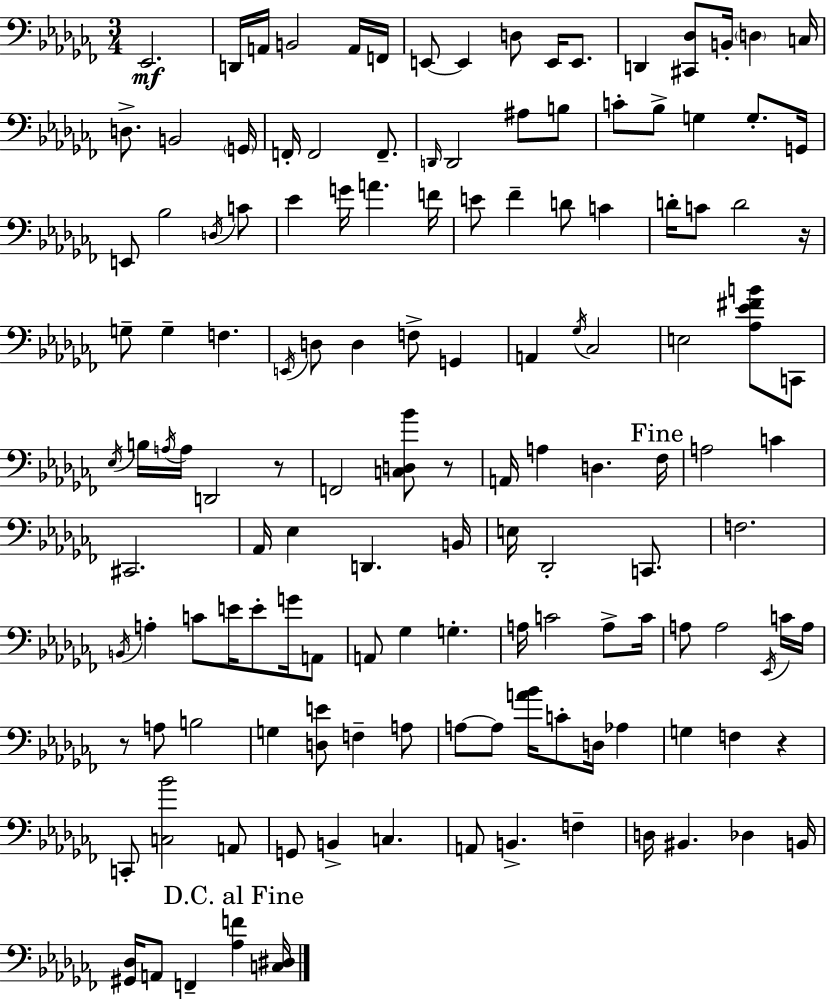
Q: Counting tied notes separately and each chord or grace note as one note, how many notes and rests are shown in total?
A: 138